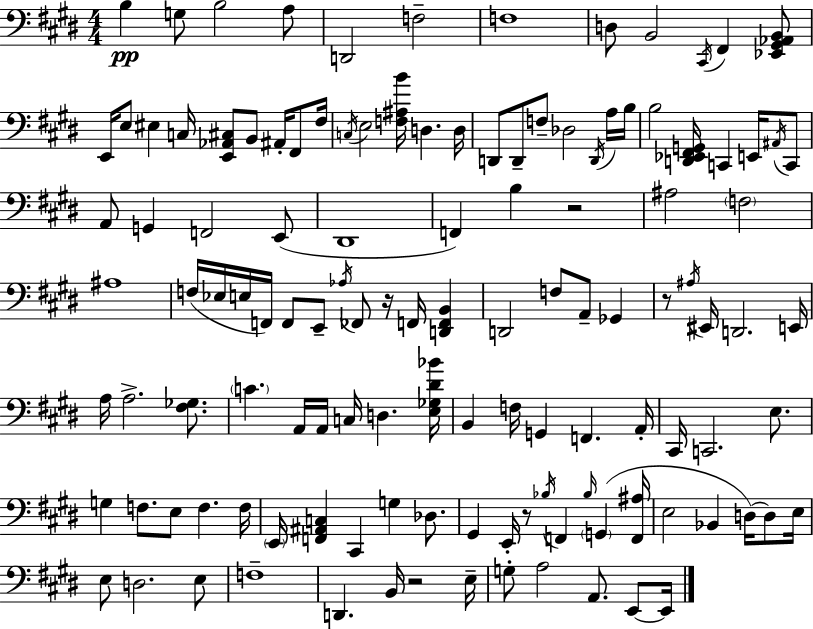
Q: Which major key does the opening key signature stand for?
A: E major